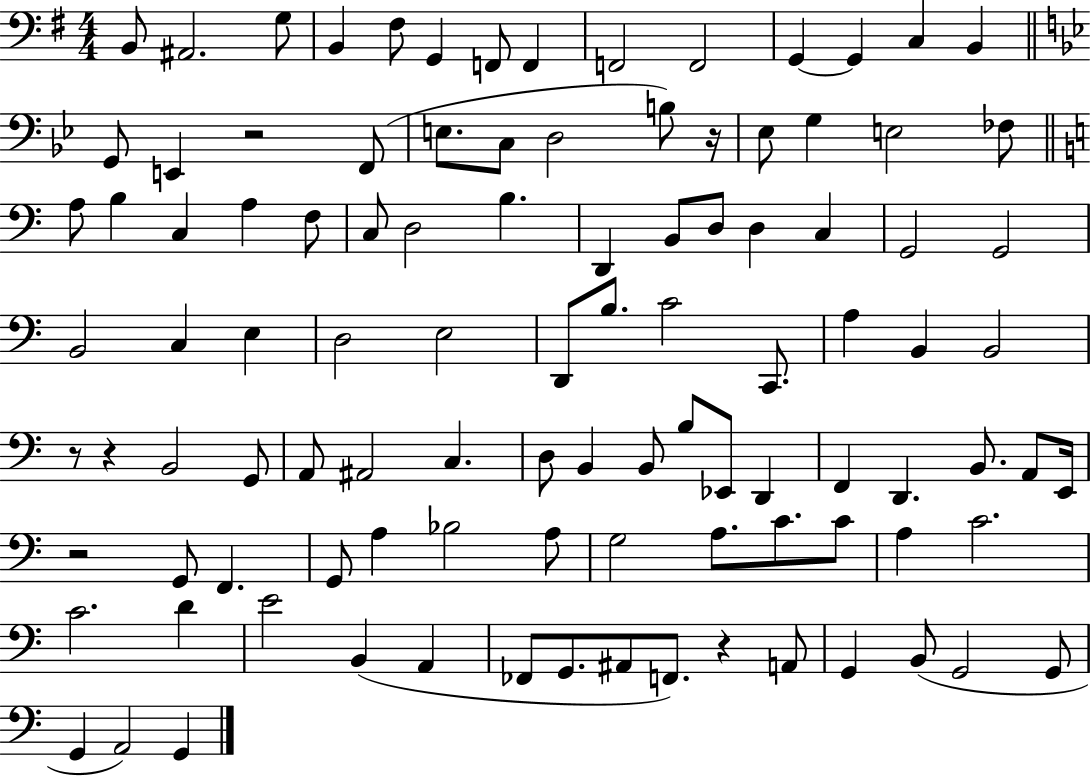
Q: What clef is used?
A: bass